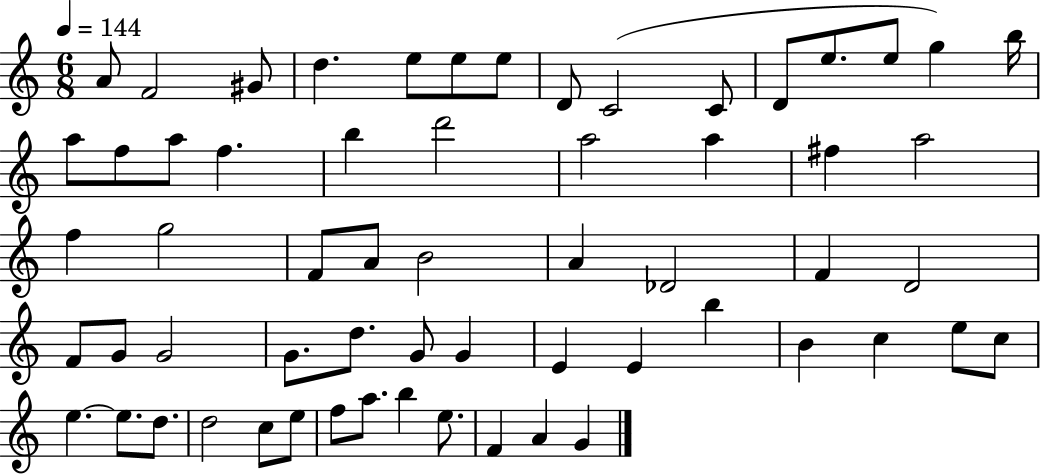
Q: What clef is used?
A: treble